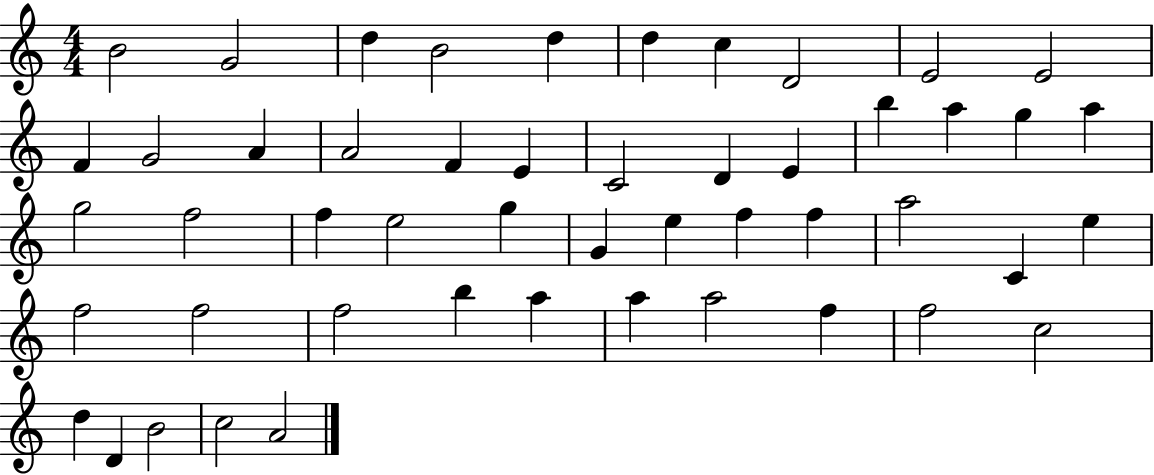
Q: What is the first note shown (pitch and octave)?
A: B4